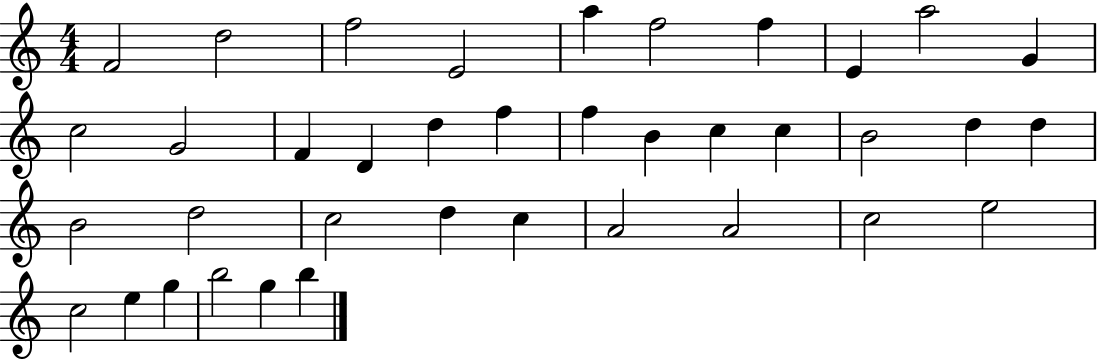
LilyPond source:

{
  \clef treble
  \numericTimeSignature
  \time 4/4
  \key c \major
  f'2 d''2 | f''2 e'2 | a''4 f''2 f''4 | e'4 a''2 g'4 | \break c''2 g'2 | f'4 d'4 d''4 f''4 | f''4 b'4 c''4 c''4 | b'2 d''4 d''4 | \break b'2 d''2 | c''2 d''4 c''4 | a'2 a'2 | c''2 e''2 | \break c''2 e''4 g''4 | b''2 g''4 b''4 | \bar "|."
}